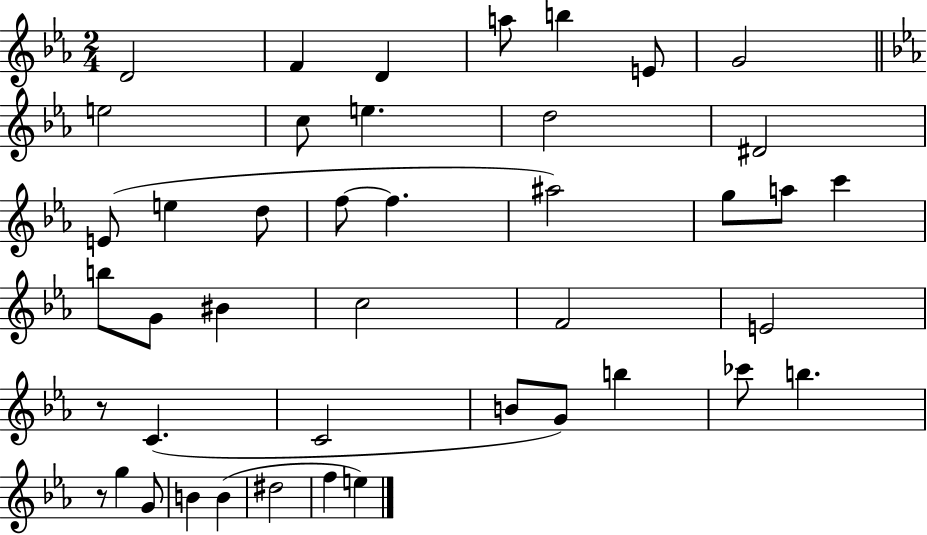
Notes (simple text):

D4/h F4/q D4/q A5/e B5/q E4/e G4/h E5/h C5/e E5/q. D5/h D#4/h E4/e E5/q D5/e F5/e F5/q. A#5/h G5/e A5/e C6/q B5/e G4/e B#4/q C5/h F4/h E4/h R/e C4/q. C4/h B4/e G4/e B5/q Cb6/e B5/q. R/e G5/q G4/e B4/q B4/q D#5/h F5/q E5/q